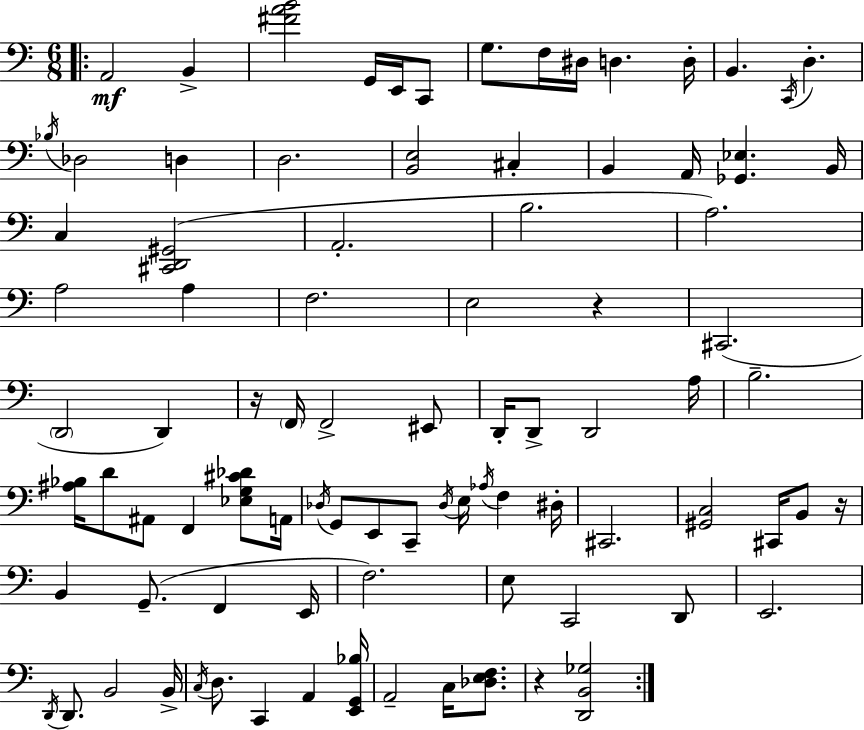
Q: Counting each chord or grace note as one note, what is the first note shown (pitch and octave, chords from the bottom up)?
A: A2